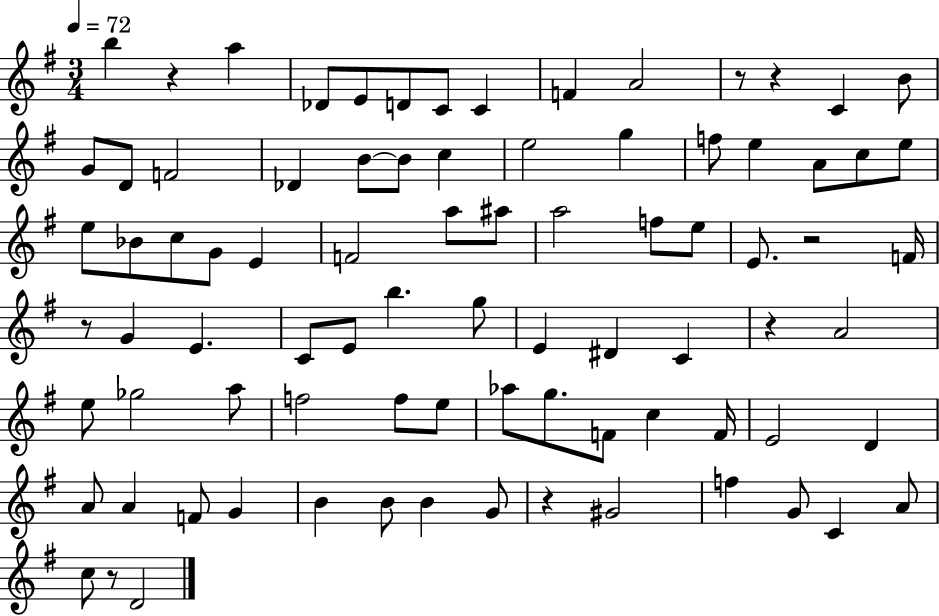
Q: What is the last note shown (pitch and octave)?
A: D4